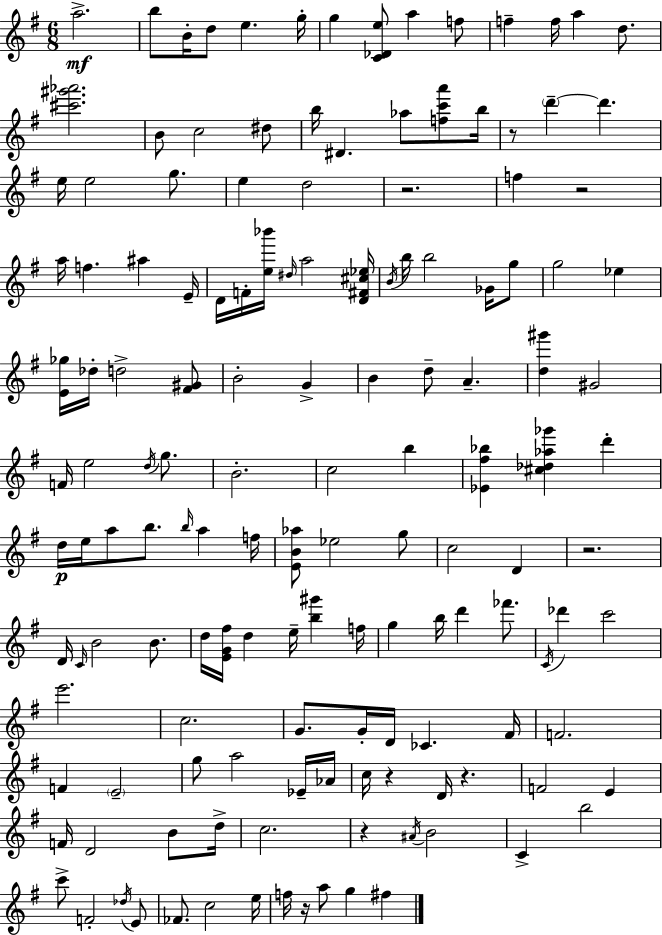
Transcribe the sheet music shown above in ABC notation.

X:1
T:
M:6/8
L:1/8
K:Em
!mf!!accent!a6 | b .B/2 d e3 .g/2 | g2 [C_De] a2 =f | !tenuto!=f2 =f/2 a2 d3/2 |
[^c'^g'_a']6 | B c4 ^d | b/2 ^D3 _a [=fc'=a'] b/2 | z !tenuto!d'2- d'3 |
e/2 e4 g3/2 | e2 d4 | z6 | =f2 z4 |
a/2 =f3 ^a2 !tenuto!E/2 | D/2 .=F/2 [e_b']/2 {^d/2} a4 [=D^F^c_e]/2 | {/B/2} b/2 b4 _G/2 =g | g4 _e2 |
[E_g]/2 ._d/2 !accent!=d4 [F^G] | .B4 !accent!G2 | B2 !tenuto!d !tenuto!A3 | [d^g']2 ^G4 |
=F/2 e4 {/d/2} g3/2 | .B6 | c4 b2 | [_Ef_b]2 [^c_d_a_g']2 .=d'2 |
!p!d/2 e/2 a b3/2 {b/2} a2 =f/2 | [EB_a] _e4 g | c4 D2 | z6 |
D/2 {C/2} B4 B3/2 | d/2 [EGf]/2 d2 !tenuto!e/2 [b^g']2 =f/2 | g2 b/2 d'2 _f'3/2 | {/C/2} _d'2 c'4 |
e'6 | c6 | G3/2 .G/2 D/2 _C3 F/2 | =F6 |
=F2 !tenuto!E4 | g a4 !tenuto!_E/2 _A/2 | c/2 z2 D/2 z3 | =F4 E2 |
=F/2 D4 B !accent!d/2 | c6 | z2 {/^A/2} B4 | !accent!C2 b4 |
!accent!c' .=F4 {/_d/2} E | _F3/2 c4 e/2 | =f/2 z/2 a g2 ^f2 |]